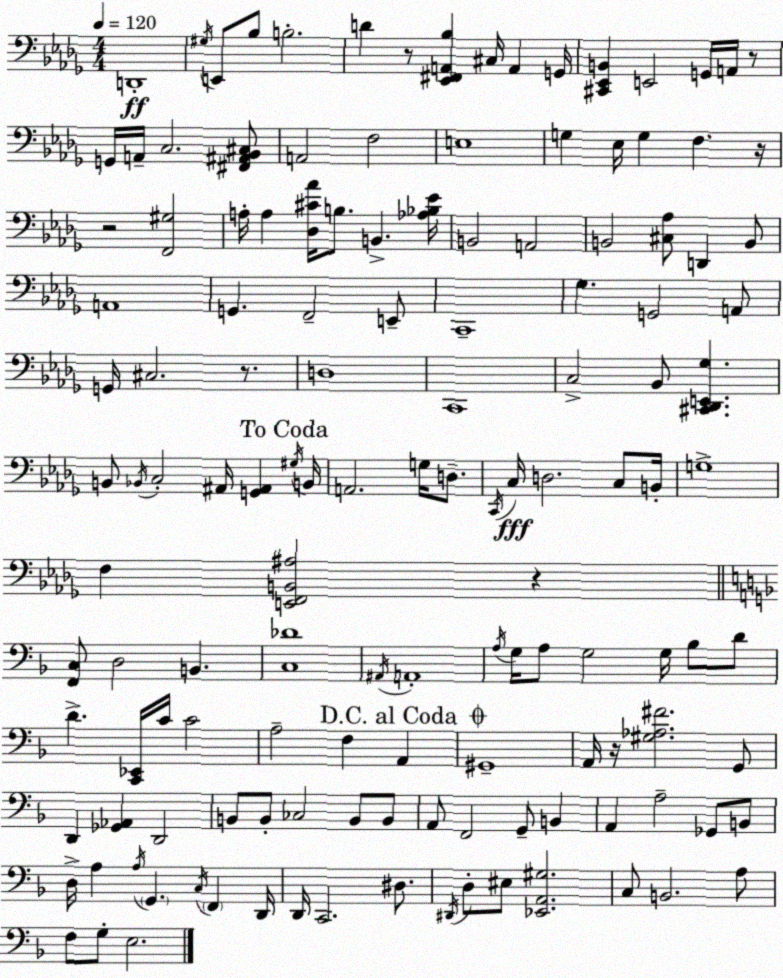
X:1
T:
M:4/4
L:1/8
Q:1/4=120
K:Bbm clef=bass
!ff!.=D,,8 | {/^G,/2} =E,, B, .=B,6 | =D2 z [E,,^F,,=A,,B,]2 ^C,/2 =A,,2 =G,,/2 | [^C,,E,,=B,,]2 =E,,4 =G,,/2 =A,,/2 z |
=G,,/2 !tenuto!=A,,/2 C,6 [^F,,^A,,B,,^C,] | =A,,4 F,4 | =E,8 | =G,2 E,/2 =G,2 F,3 z/2 |
z4 [F,,^G,]4 | .=A,/2 =A,2 [D,^C_A]/2 =B,3/2 !accent!=B,,3 [_A,_B,E]/2 | =B,,4 =A,,4 | =B,,4 [^C,A,] =D,,2 =B,, |
=A,,8 | =G,,3 !tenuto!F,,4 !tenuto!=E,, | !tenuto!C,,8 | G,3 =G,,4 =A,, |
=G,,/2 ^C,6 z3/2 | =D,8 | C,,8 | !accent!C,4 B,, [^C,,D,,=E,,G,]3 |
=B,, {/_B,,/2} .C,4 ^A,,/2 [=G,,^A,,]2 {/^G,/2} =B,,/2 "^To Coda"| =A,,6 =G,/2 !tenuto!=D,3/2 | {/C,,/2} !fff!C,/2 =D,6 C, .=B,,/2 | !accent!=G,8 |
F,2 [=E,,F,,=B,,^A,]4 z2 ||
K:F clef=bass
[F,,C,] D,4 =B,,3 | [C,_D]8 | {/^A,,/2} .=A,,8 | {/A,/2} G,/2 A, G,4 G,/2 B, D |
!accent!D3 [C,,_E,,]/2 C/2 C4 | !tenuto!A,4 F,2 A,,2 "^D.C. al Coda"| !coda!!tenuto!^G,,8 | A,,/2 z/2 [^G,_A,^F]6 =G,, |
D,,2 [_G,,_A,,]2 D,,4 | =B,, .=B,, _C,4 =B,, =B,, | A,, F,,4 !tenuto!G,, =B,,2 | A,,2 !tenuto!A,4 _G,, =B,, |
!accent!D,/2 A,2 {/A,/2} G,,3 {/C,/2} F,,2 D,,/2 | D,,/2 C,,6 ^D,3/2 | {/^D,,/2} .=D, ^E, [_E,,A,,^G,]6 | C, =B,,6 A, |
F, .G, E,6 |]